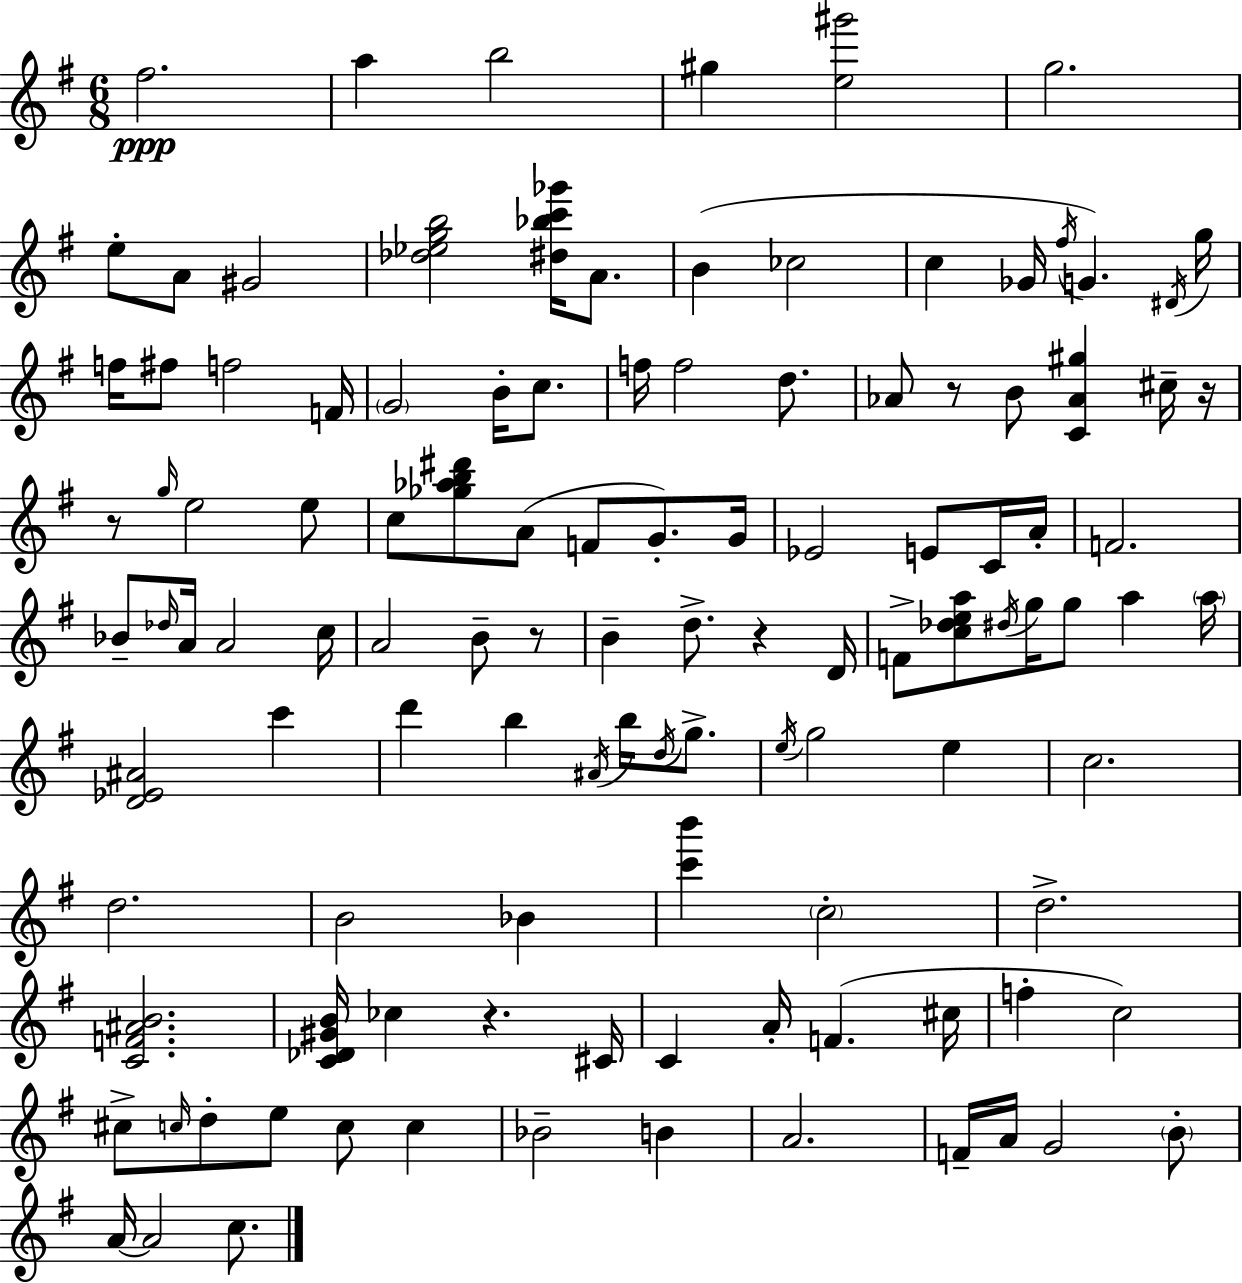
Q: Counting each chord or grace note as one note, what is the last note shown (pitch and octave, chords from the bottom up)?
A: C5